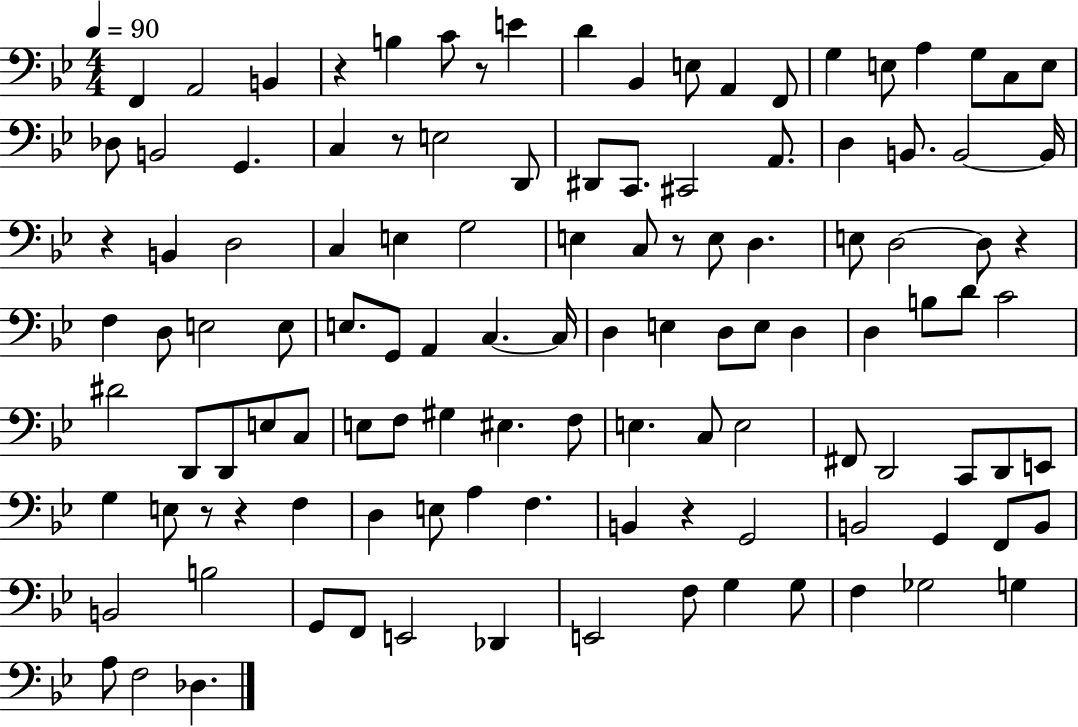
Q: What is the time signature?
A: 4/4